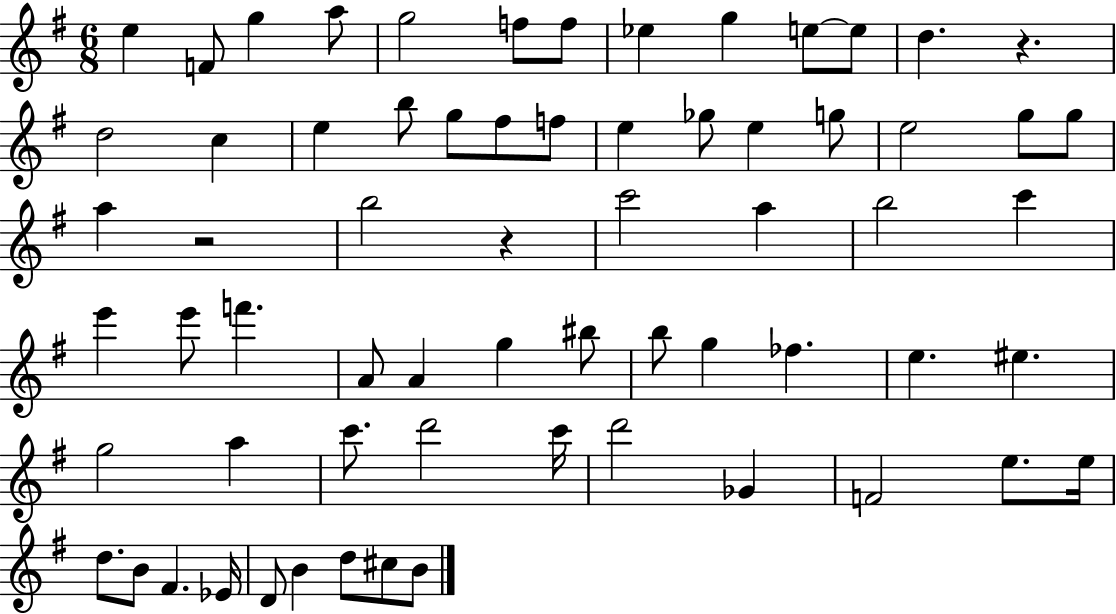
X:1
T:
M:6/8
L:1/8
K:G
e2 =F g2 a | g4 =f =f | _e2 g2 =e- =e | d3 z3 |
d4 c2 | e2 b g f =f | e2 _g e2 =g | e4 g g |
a2 z4 | b4 z2 | c'4 a2 | b4 c'2 |
e'2 e' =f'3 | A A2 g2 ^b | b g2 _f3 | e3 ^e3 |
g4 a2 | c'3/2 d'4 c'/2 | d'4 _G2 | =F4 e3/2 e/2 |
d3/2 B F3 _E/2 | D B2 d ^c B |]